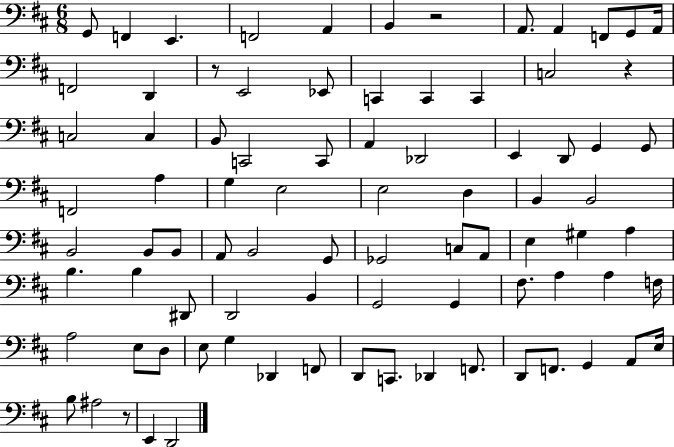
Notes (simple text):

G2/e F2/q E2/q. F2/h A2/q B2/q R/h A2/e. A2/q F2/e G2/e A2/s F2/h D2/q R/e E2/h Eb2/e C2/q C2/q C2/q C3/h R/q C3/h C3/q B2/e C2/h C2/e A2/q Db2/h E2/q D2/e G2/q G2/e F2/h A3/q G3/q E3/h E3/h D3/q B2/q B2/h B2/h B2/e B2/e A2/e B2/h G2/e Gb2/h C3/e A2/e E3/q G#3/q A3/q B3/q. B3/q D#2/e D2/h B2/q G2/h G2/q F#3/e. A3/q A3/q F3/s A3/h E3/e D3/e E3/e G3/q Db2/q F2/e D2/e C2/e. Db2/q F2/e. D2/e F2/e. G2/q A2/e E3/s B3/e A#3/h R/e E2/q D2/h